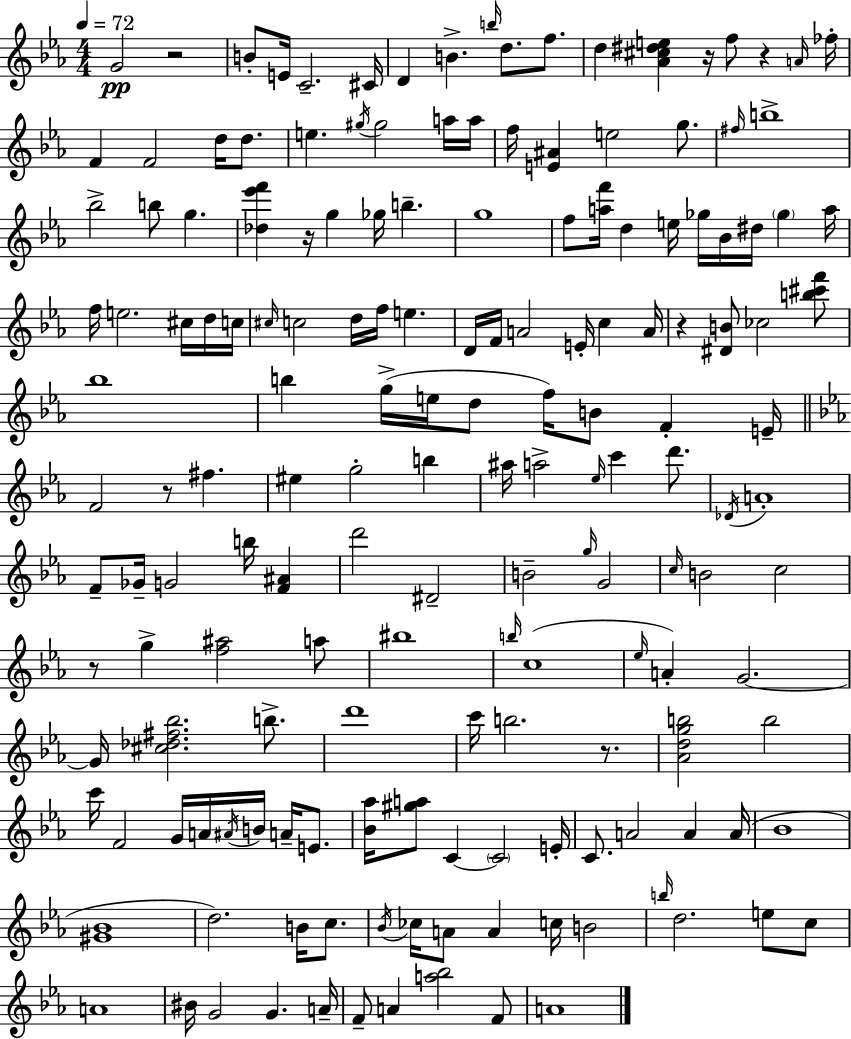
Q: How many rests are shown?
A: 8